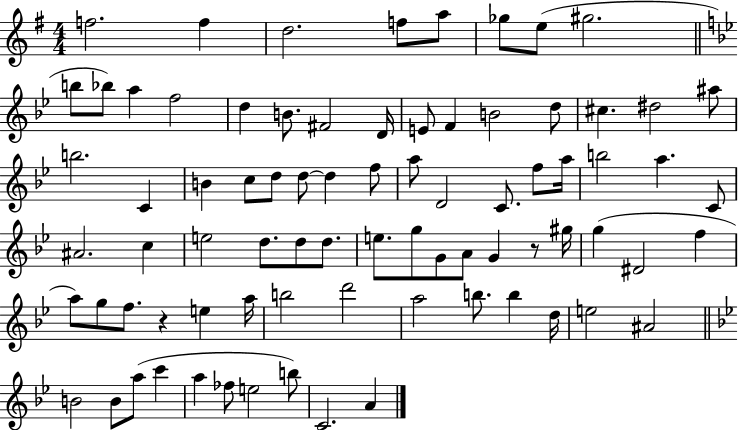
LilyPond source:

{
  \clef treble
  \numericTimeSignature
  \time 4/4
  \key g \major
  f''2. f''4 | d''2. f''8 a''8 | ges''8 e''8( gis''2. | \bar "||" \break \key bes \major b''8 bes''8) a''4 f''2 | d''4 b'8. fis'2 d'16 | e'8 f'4 b'2 d''8 | cis''4. dis''2 ais''8 | \break b''2. c'4 | b'4 c''8 d''8 d''8~ d''4 f''8 | a''8 d'2 c'8. f''8 a''16 | b''2 a''4. c'8 | \break ais'2. c''4 | e''2 d''8. d''8 d''8. | e''8. g''8 g'8 a'8 g'4 r8 gis''16 | g''4( dis'2 f''4 | \break a''8) g''8 f''8. r4 e''4 a''16 | b''2 d'''2 | a''2 b''8. b''4 d''16 | e''2 ais'2 | \break \bar "||" \break \key bes \major b'2 b'8 a''8( c'''4 | a''4 fes''8 e''2 b''8) | c'2. a'4 | \bar "|."
}